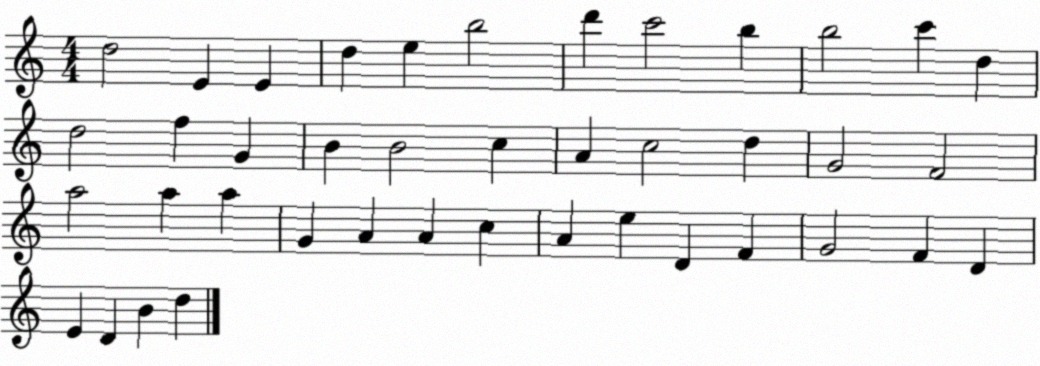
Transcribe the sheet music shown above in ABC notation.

X:1
T:
M:4/4
L:1/8
K:C
d4 E2 E2 | d2 e2 b4 | d'2 c'4 b2 | b4 c'2 d2 |
d4 f2 G2 | B2 B4 c2 | A2 c4 d2 | G4 F4 |
a4 a2 a2 | G2 A2 A2 c2 | A2 e2 D2 F2 | G4 F2 D2 |
E2 D2 B2 d2 |]